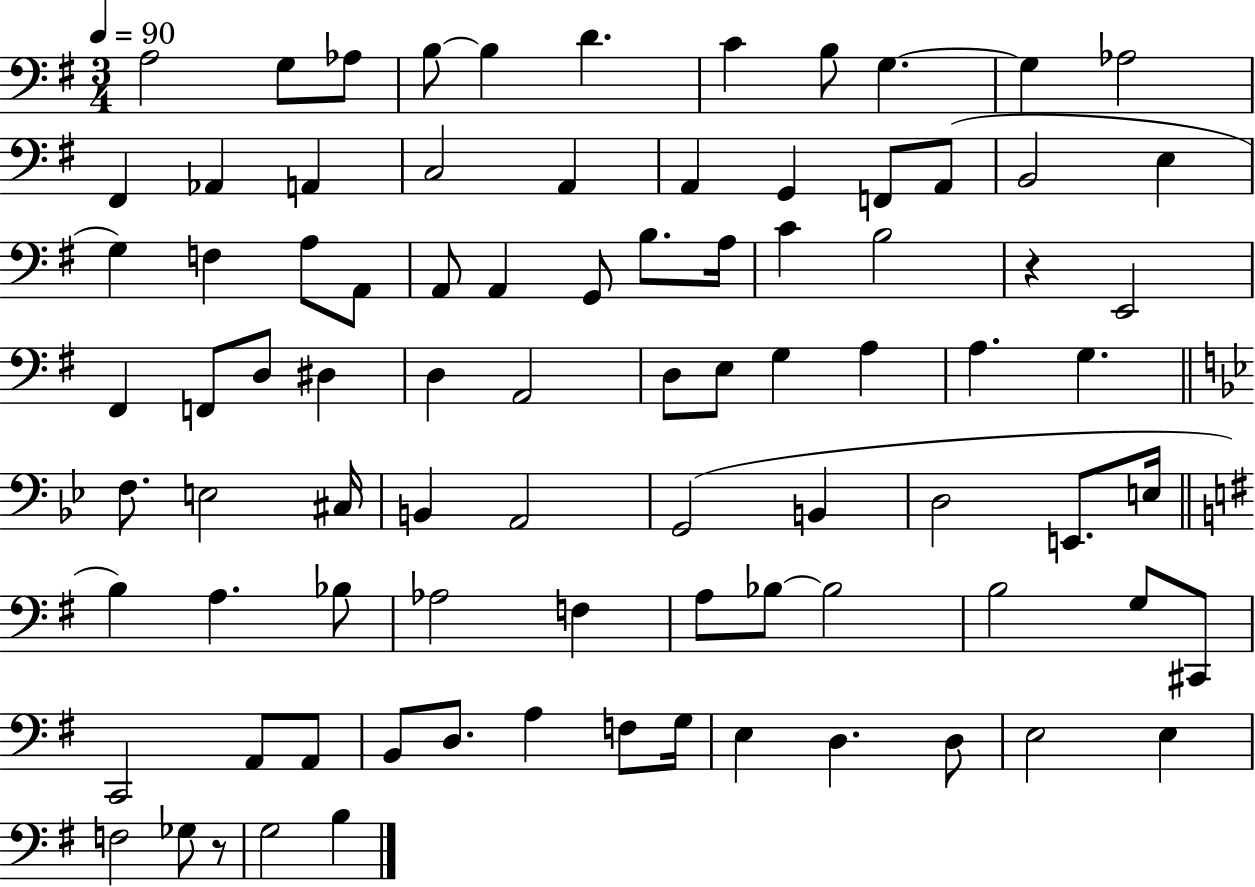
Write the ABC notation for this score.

X:1
T:
M:3/4
L:1/8
Q:1/4=90
K:G clef=bass
A,4 G, _A, | B,- B,2 D3 | C2 B, G,3- | G,2 _A,4 |
F,,2 _A,,2 =A,,2 | C,4 A,,2 | A,,2 G,,2 =F,, (A,, | B,,4 E,2 |
G,2) =F,2 A, A,, | A,, A,,2 G,, B,3/2 A,/2 | C2 B,4 | z2 E,,4 |
F,,2 =F,, D, ^D,2 | D,2 A,,4 | D, E, G,2 A,2 | A,3 G,3 ||
K:Bb clef=bass
F,3/2 =E,4 ^C,/2 | =B,,2 A,,4 | (G,,4 =B,,2 | D,4 =E,,3/2 =E,/2 ||
K:G clef=bass
B,2) A,3 _B, | _A,4 =F,2 | A, _B,- _B,4 | B,4 G, ^C,, |
C,,4 A,, A,, | B,, D,3/2 A,2 =F, G,/2 | E,2 D,3 D, | E,4 E,2 |
=F,4 _G, z | G,4 B,2 |]